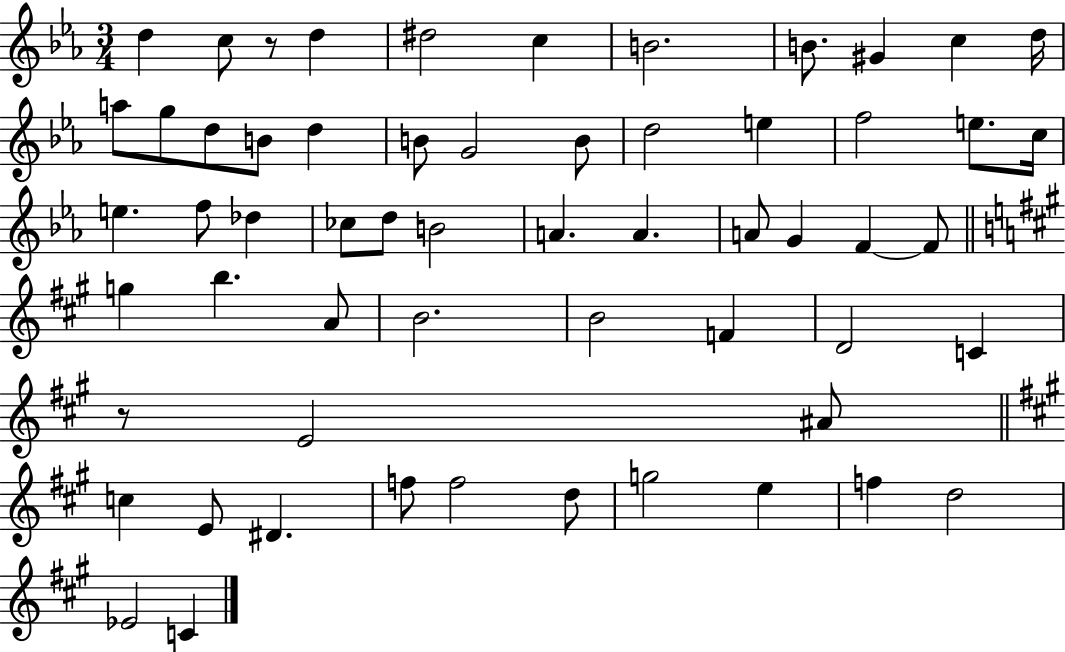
{
  \clef treble
  \numericTimeSignature
  \time 3/4
  \key ees \major
  d''4 c''8 r8 d''4 | dis''2 c''4 | b'2. | b'8. gis'4 c''4 d''16 | \break a''8 g''8 d''8 b'8 d''4 | b'8 g'2 b'8 | d''2 e''4 | f''2 e''8. c''16 | \break e''4. f''8 des''4 | ces''8 d''8 b'2 | a'4. a'4. | a'8 g'4 f'4~ f'8 | \break \bar "||" \break \key a \major g''4 b''4. a'8 | b'2. | b'2 f'4 | d'2 c'4 | \break r8 e'2 ais'8 | \bar "||" \break \key a \major c''4 e'8 dis'4. | f''8 f''2 d''8 | g''2 e''4 | f''4 d''2 | \break ees'2 c'4 | \bar "|."
}